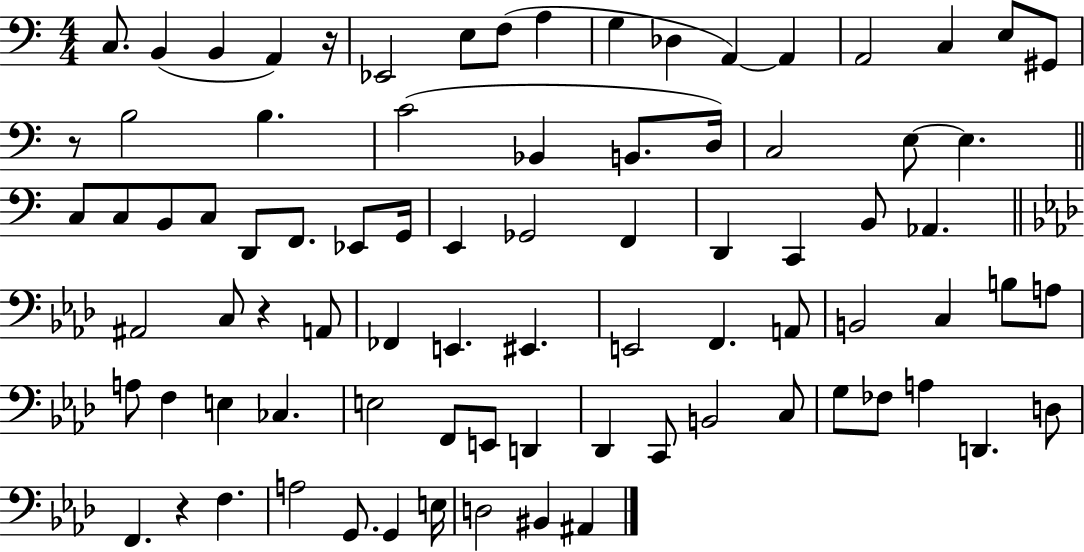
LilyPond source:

{
  \clef bass
  \numericTimeSignature
  \time 4/4
  \key c \major
  c8. b,4( b,4 a,4) r16 | ees,2 e8 f8( a4 | g4 des4 a,4~) a,4 | a,2 c4 e8 gis,8 | \break r8 b2 b4. | c'2( bes,4 b,8. d16) | c2 e8~ e4. | \bar "||" \break \key a \minor c8 c8 b,8 c8 d,8 f,8. ees,8 g,16 | e,4 ges,2 f,4 | d,4 c,4 b,8 aes,4. | \bar "||" \break \key aes \major ais,2 c8 r4 a,8 | fes,4 e,4. eis,4. | e,2 f,4. a,8 | b,2 c4 b8 a8 | \break a8 f4 e4 ces4. | e2 f,8 e,8 d,4 | des,4 c,8 b,2 c8 | g8 fes8 a4 d,4. d8 | \break f,4. r4 f4. | a2 g,8. g,4 e16 | d2 bis,4 ais,4 | \bar "|."
}